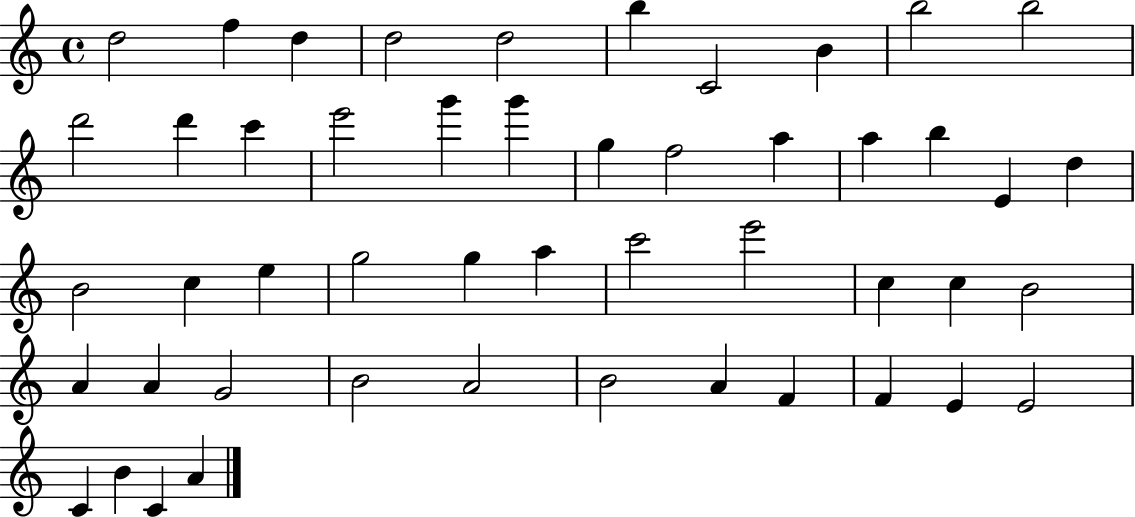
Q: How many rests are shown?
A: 0